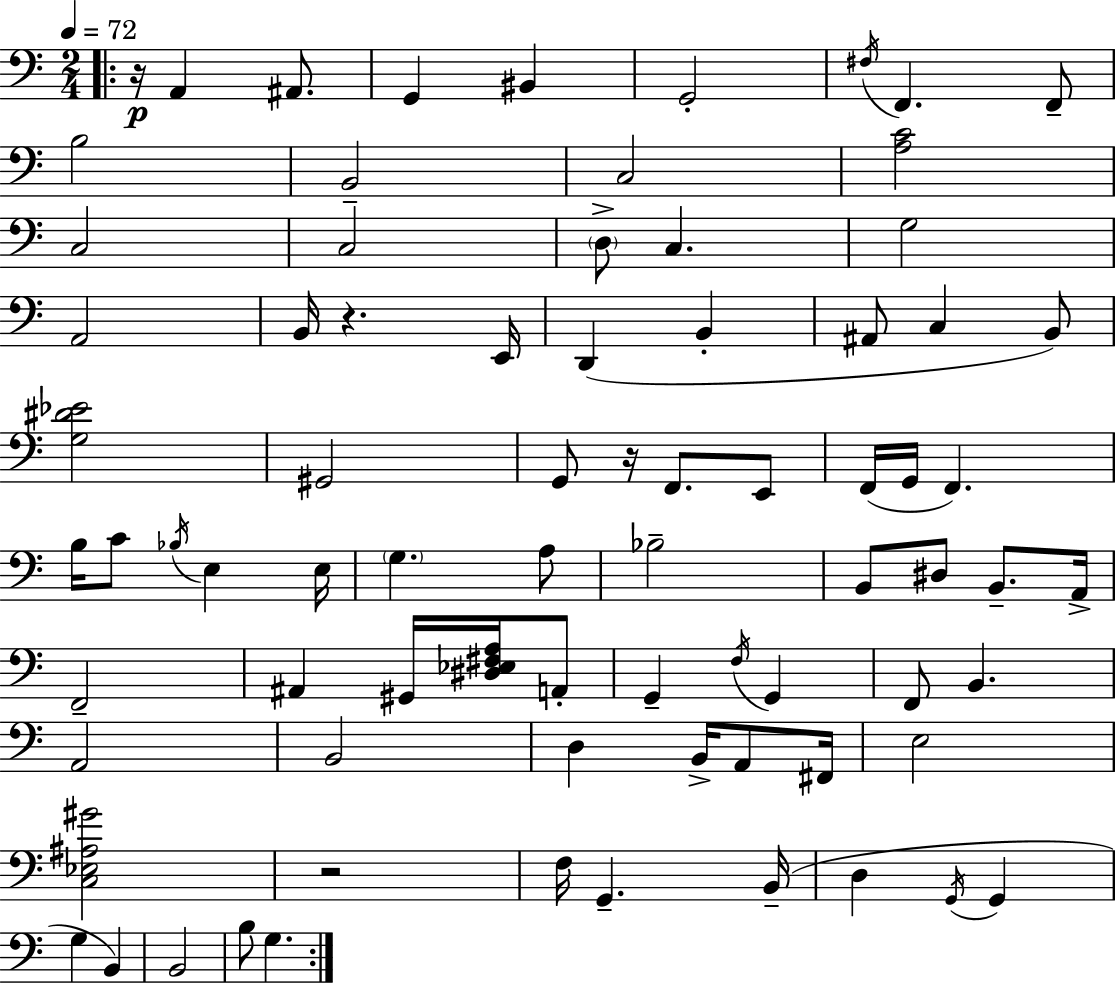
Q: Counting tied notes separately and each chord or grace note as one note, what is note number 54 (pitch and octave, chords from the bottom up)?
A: F2